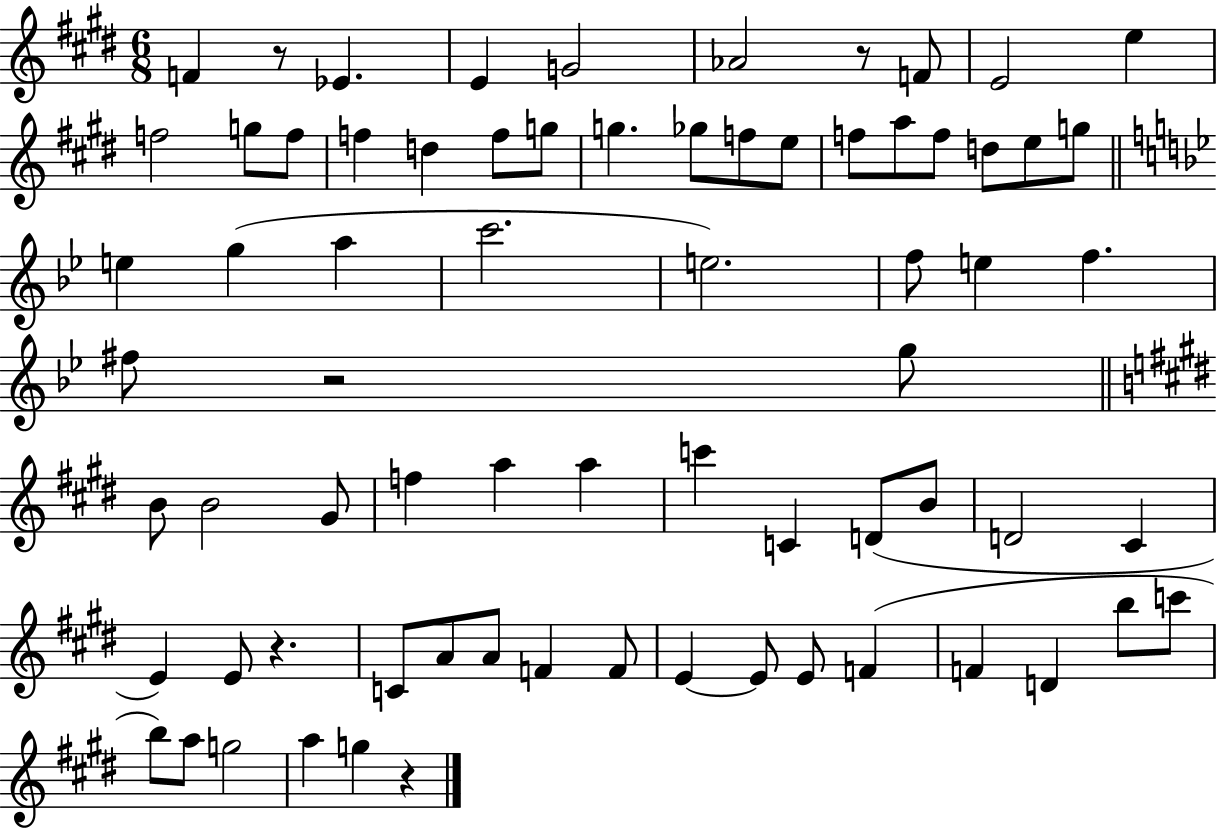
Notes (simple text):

F4/q R/e Eb4/q. E4/q G4/h Ab4/h R/e F4/e E4/h E5/q F5/h G5/e F5/e F5/q D5/q F5/e G5/e G5/q. Gb5/e F5/e E5/e F5/e A5/e F5/e D5/e E5/e G5/e E5/q G5/q A5/q C6/h. E5/h. F5/e E5/q F5/q. F#5/e R/h G5/e B4/e B4/h G#4/e F5/q A5/q A5/q C6/q C4/q D4/e B4/e D4/h C#4/q E4/q E4/e R/q. C4/e A4/e A4/e F4/q F4/e E4/q E4/e E4/e F4/q F4/q D4/q B5/e C6/e B5/e A5/e G5/h A5/q G5/q R/q